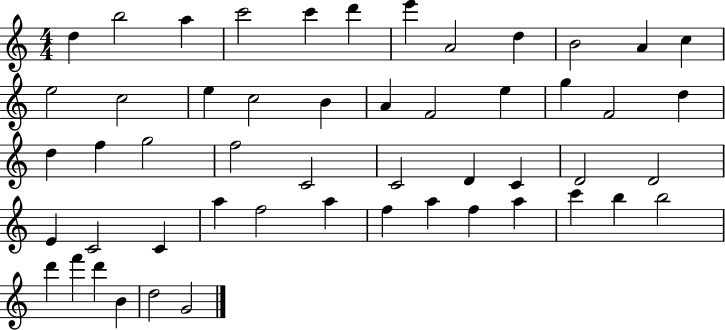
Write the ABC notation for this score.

X:1
T:
M:4/4
L:1/8
K:C
d2 b4 a2 | c'4 c'2 d'2 | e'2 A4 d2 | B4 A2 c2 |
e4 c4 | e2 c4 B2 | A2 F4 e2 | g2 F4 d2 |
d2 f2 g4 | f4 C4 | C4 D2 C2 | D4 D4 |
E2 C4 C2 | a2 f4 a2 | f2 a2 f2 a2 | c'2 b2 b4 |
d'2 f'2 d'2 B2 | d4 G4 |]